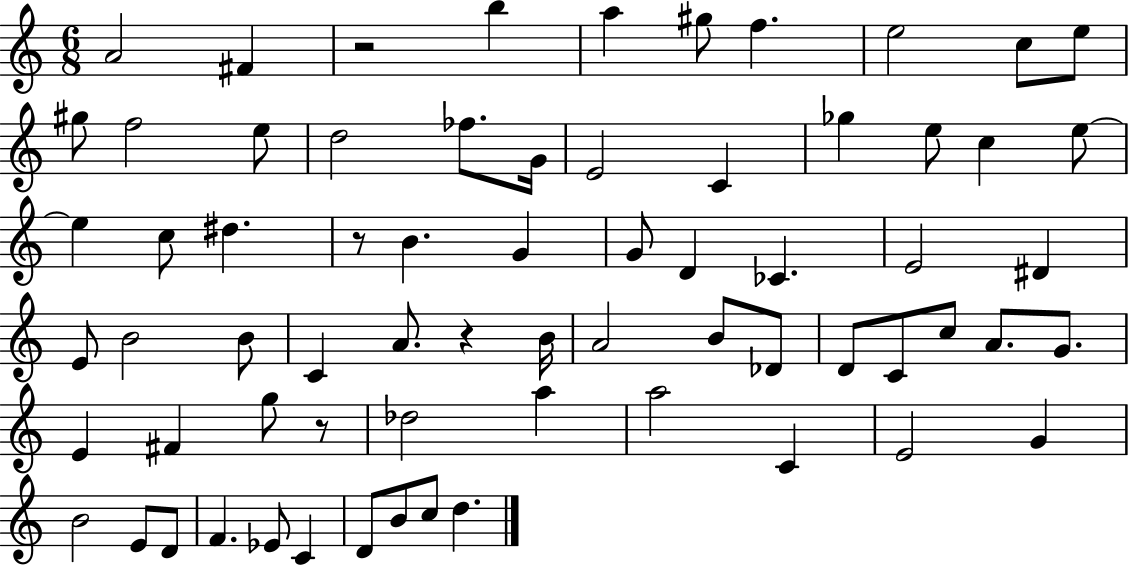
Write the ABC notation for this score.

X:1
T:
M:6/8
L:1/8
K:C
A4 ^F2 | z4 b2 | a2 ^g f3 | e4 c e |
^g f4 e | d4 _f3/2 G/2 | E4 C2 | _g2 e c2 e- |
e2 c ^d3 | z B3 G2 | G D2 _C3 | E4 ^D2 |
E B4 B | C2 A3/2 z2 B/2 | A4 B _D | D C c A3/2 G3/2 |
E2 ^F2 g z | _d4 a2 | a4 C2 | E4 G2 |
B4 E D | F3 _E C2 | D B c d3 |]